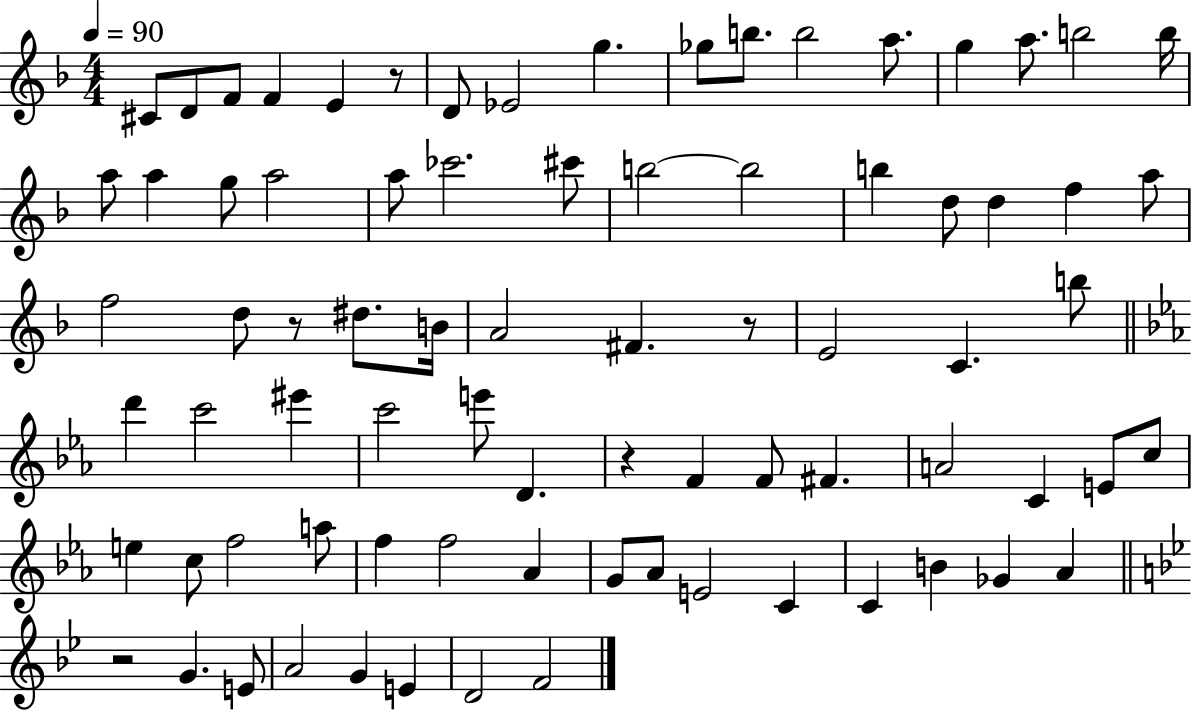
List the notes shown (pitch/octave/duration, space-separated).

C#4/e D4/e F4/e F4/q E4/q R/e D4/e Eb4/h G5/q. Gb5/e B5/e. B5/h A5/e. G5/q A5/e. B5/h B5/s A5/e A5/q G5/e A5/h A5/e Cb6/h. C#6/e B5/h B5/h B5/q D5/e D5/q F5/q A5/e F5/h D5/e R/e D#5/e. B4/s A4/h F#4/q. R/e E4/h C4/q. B5/e D6/q C6/h E#6/q C6/h E6/e D4/q. R/q F4/q F4/e F#4/q. A4/h C4/q E4/e C5/e E5/q C5/e F5/h A5/e F5/q F5/h Ab4/q G4/e Ab4/e E4/h C4/q C4/q B4/q Gb4/q Ab4/q R/h G4/q. E4/e A4/h G4/q E4/q D4/h F4/h